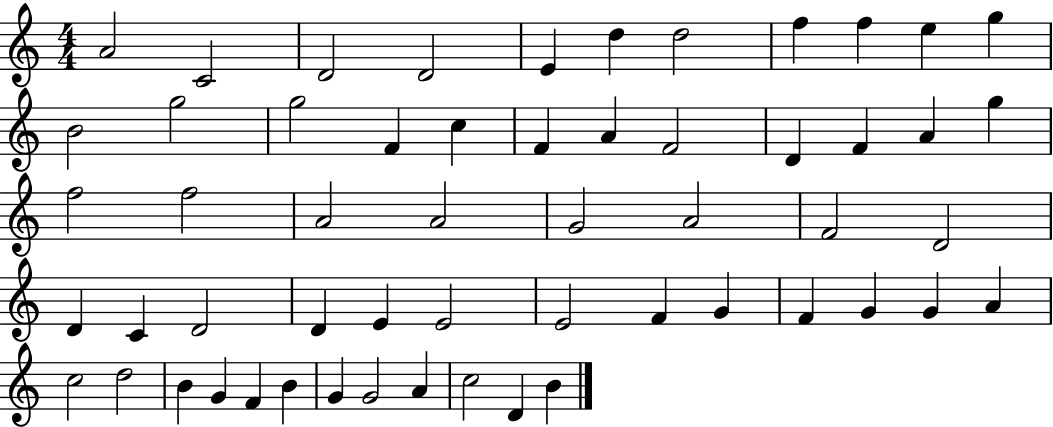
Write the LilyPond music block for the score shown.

{
  \clef treble
  \numericTimeSignature
  \time 4/4
  \key c \major
  a'2 c'2 | d'2 d'2 | e'4 d''4 d''2 | f''4 f''4 e''4 g''4 | \break b'2 g''2 | g''2 f'4 c''4 | f'4 a'4 f'2 | d'4 f'4 a'4 g''4 | \break f''2 f''2 | a'2 a'2 | g'2 a'2 | f'2 d'2 | \break d'4 c'4 d'2 | d'4 e'4 e'2 | e'2 f'4 g'4 | f'4 g'4 g'4 a'4 | \break c''2 d''2 | b'4 g'4 f'4 b'4 | g'4 g'2 a'4 | c''2 d'4 b'4 | \break \bar "|."
}